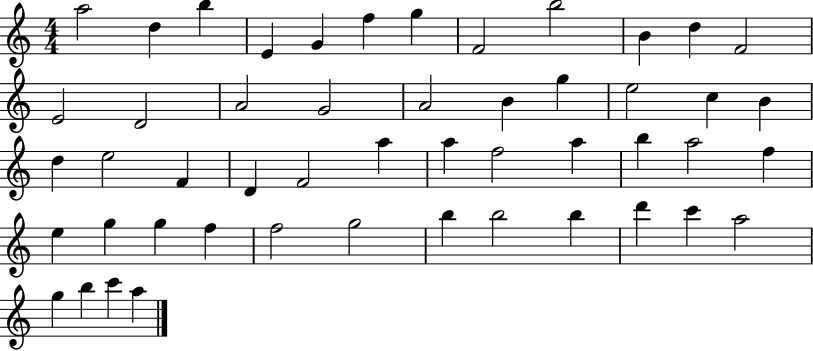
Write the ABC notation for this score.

X:1
T:
M:4/4
L:1/8
K:C
a4 d2 b2 | E2 G2 f2 g2 | F4 b4 | B2 d2 F4 |
E4 D4 | A4 G4 | A4 B2 g2 | e4 c2 B2 |
d2 e4 F2 | D2 F4 a2 | a2 f4 a2 | b2 a4 f2 |
e2 g2 g2 f2 | f4 g4 | b2 b4 b2 | d'2 c'2 a4 |
g2 b2 c'2 a2 |]